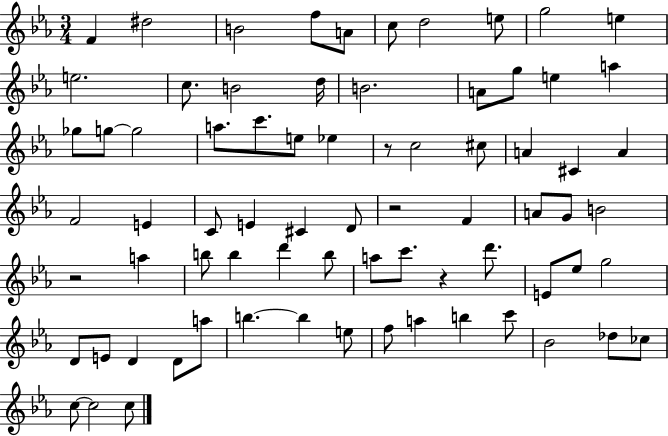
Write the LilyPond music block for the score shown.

{
  \clef treble
  \numericTimeSignature
  \time 3/4
  \key ees \major
  f'4 dis''2 | b'2 f''8 a'8 | c''8 d''2 e''8 | g''2 e''4 | \break e''2. | c''8. b'2 d''16 | b'2. | a'8 g''8 e''4 a''4 | \break ges''8 g''8~ g''2 | a''8. c'''8. e''8 ees''4 | r8 c''2 cis''8 | a'4 cis'4 a'4 | \break f'2 e'4 | c'8 e'4 cis'4 d'8 | r2 f'4 | a'8 g'8 b'2 | \break r2 a''4 | b''8 b''4 d'''4 b''8 | a''8 c'''8. r4 d'''8. | e'8 ees''8 g''2 | \break d'8 e'8 d'4 d'8 a''8 | b''4.~ b''4 e''8 | f''8 a''4 b''4 c'''8 | bes'2 des''8 ces''8 | \break c''8~ c''2 c''8 | \bar "|."
}